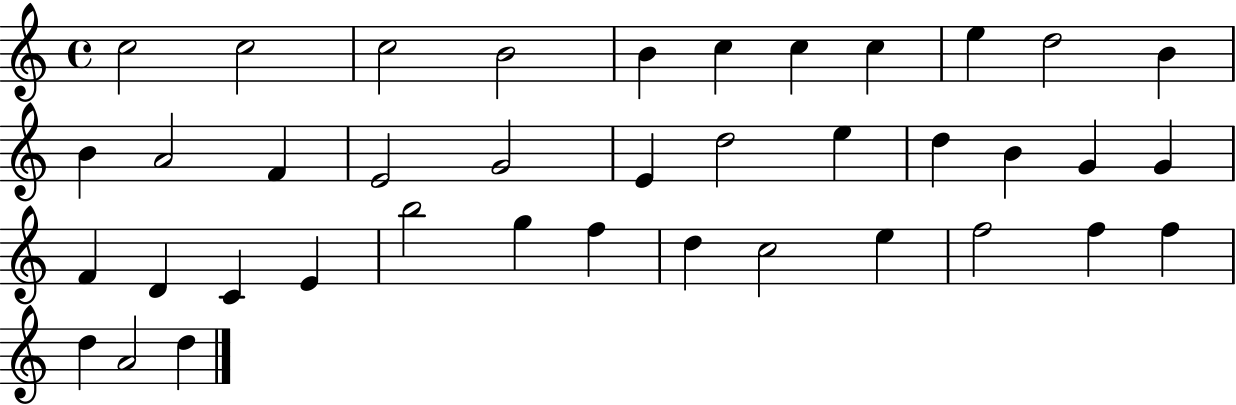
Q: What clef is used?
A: treble